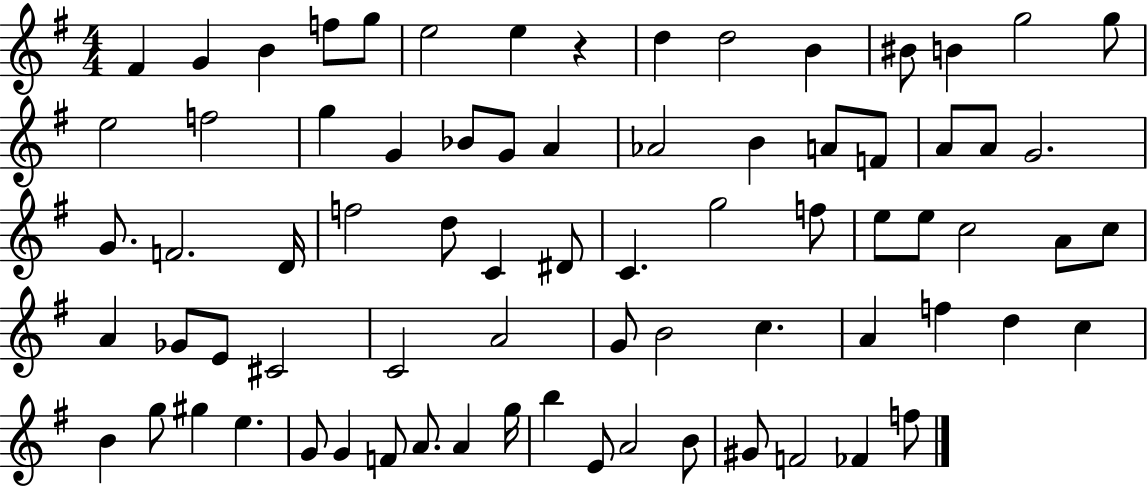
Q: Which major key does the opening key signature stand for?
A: G major